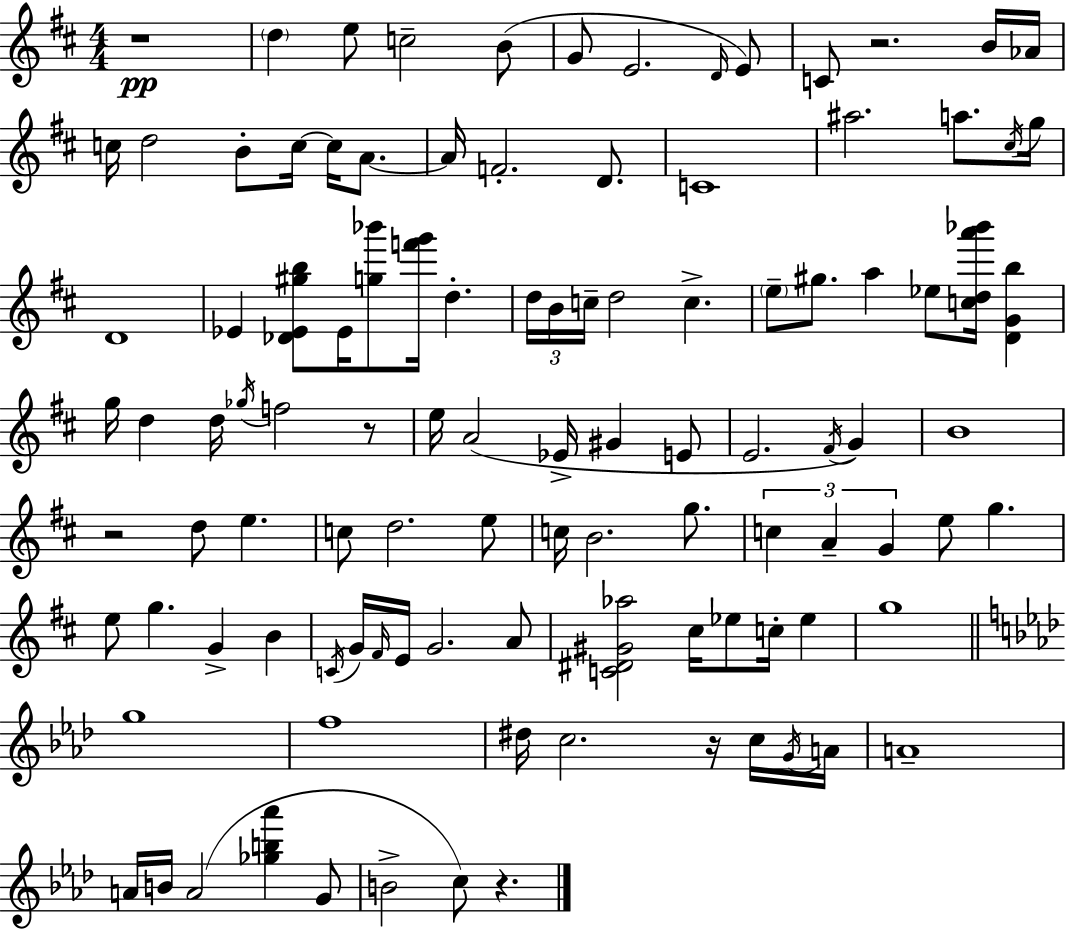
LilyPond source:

{
  \clef treble
  \numericTimeSignature
  \time 4/4
  \key d \major
  r1\pp | \parenthesize d''4 e''8 c''2-- b'8( | g'8 e'2. \grace { d'16 } e'8) | c'8 r2. b'16 aes'16 | \break c''16 d''2 b'8-. c''16~ c''16 a'8.~ | a'16 f'2.-. d'8. | c'1 | ais''2. a''8. \acciaccatura { cis''16 } g''16 | \break d'1 | ees'4 <des' ees' gis'' b''>8 ees'16 <g'' bes'''>8 <f''' g'''>16 d''4.-. | \tuplet 3/2 { d''16 b'16 c''16-- } d''2 c''4.-> | \parenthesize e''8-- gis''8. a''4 ees''8 <c'' d'' a''' bes'''>16 <d' g' b''>4 | \break g''16 d''4 d''16 \acciaccatura { ges''16 } f''2 r8 | e''16 a'2( ees'16-> gis'4 e'8 | e'2. \acciaccatura { fis'16 }) g'4 | b'1 | \break r2 d''8 e''4. | c''8 d''2. e''8 | c''16 b'2. g''8. | \tuplet 3/2 { c''4 a'4-- g'4 } e''8 g''4. | \break e''8 g''4. g'4-> b'4 | \acciaccatura { c'16 } g'16 \grace { fis'16 } e'16 g'2. a'8 | <c' dis' gis' aes''>2 cis''16 ees''8 c''16-. ees''4 | g''1 | \break \bar "||" \break \key aes \major g''1 | f''1 | dis''16 c''2. r16 c''16 \acciaccatura { g'16 } a'16 | a'1-- | \break a'16 b'16 a'2( <ges'' b'' aes'''>4 g'8 | b'2-> c''8) r4. | \bar "|."
}